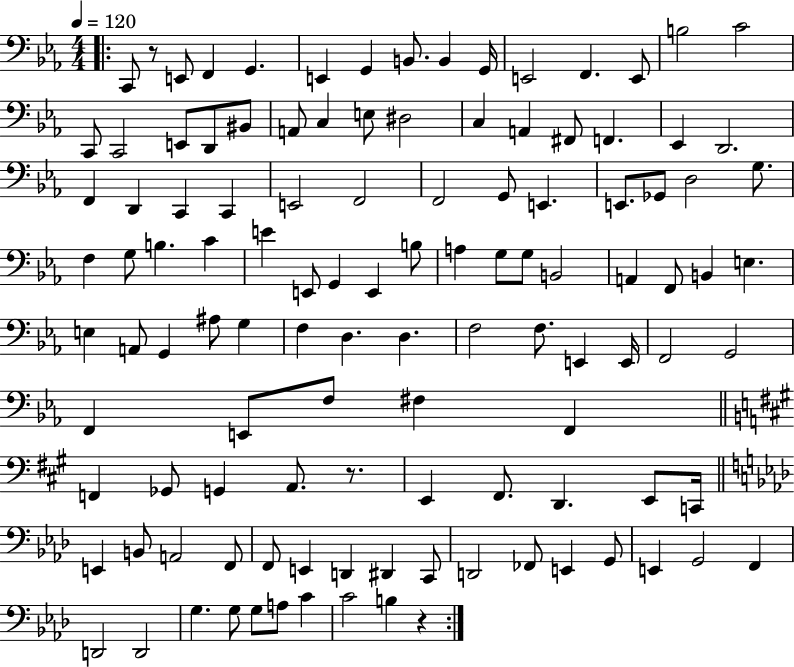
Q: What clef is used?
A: bass